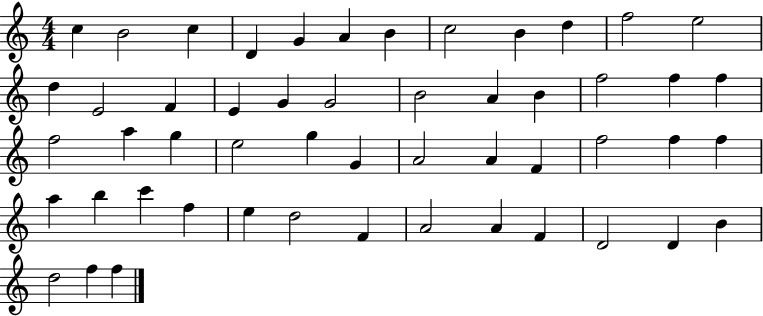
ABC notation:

X:1
T:
M:4/4
L:1/8
K:C
c2 B4 c2 | D2 G2 A2 B2 | c4 B2 d2 | f4 e4 |
d2 E4 F2 | E2 G2 G4 | B4 A2 B2 | f4 f2 f2 |
f4 a2 g2 | e4 g2 G2 | A4 A2 F2 | f4 f2 f2 |
a2 b2 c'2 f2 | e2 d4 F2 | A4 A2 F2 | D4 D2 B2 |
d4 f2 f2 |]